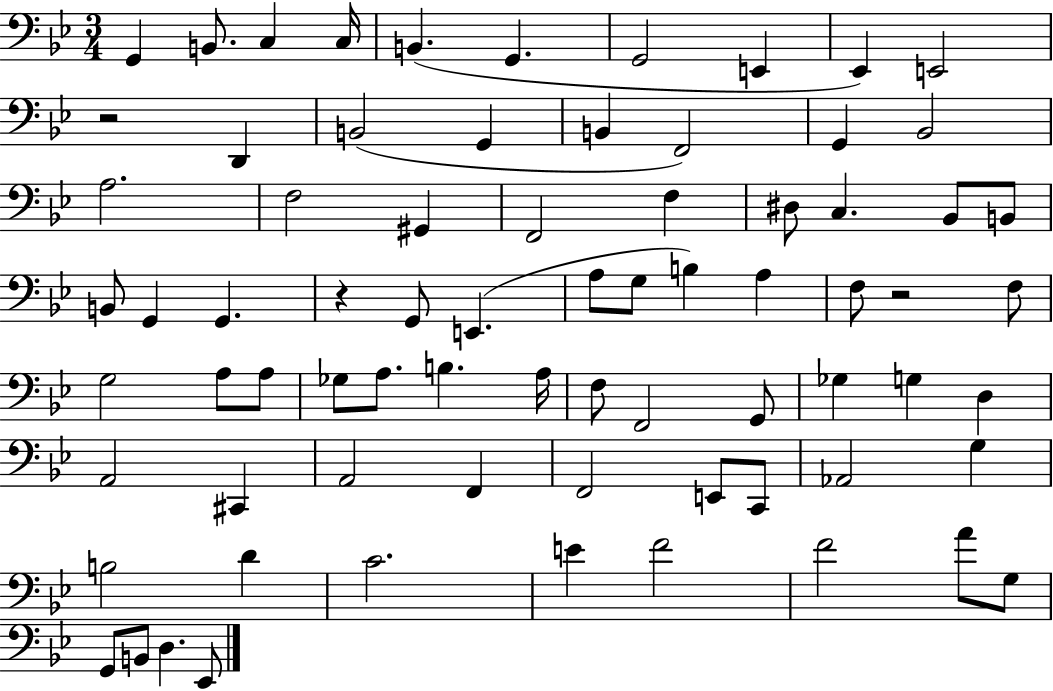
G2/q B2/e. C3/q C3/s B2/q. G2/q. G2/h E2/q Eb2/q E2/h R/h D2/q B2/h G2/q B2/q F2/h G2/q Bb2/h A3/h. F3/h G#2/q F2/h F3/q D#3/e C3/q. Bb2/e B2/e B2/e G2/q G2/q. R/q G2/e E2/q. A3/e G3/e B3/q A3/q F3/e R/h F3/e G3/h A3/e A3/e Gb3/e A3/e. B3/q. A3/s F3/e F2/h G2/e Gb3/q G3/q D3/q A2/h C#2/q A2/h F2/q F2/h E2/e C2/e Ab2/h G3/q B3/h D4/q C4/h. E4/q F4/h F4/h A4/e G3/e G2/e B2/e D3/q. Eb2/e